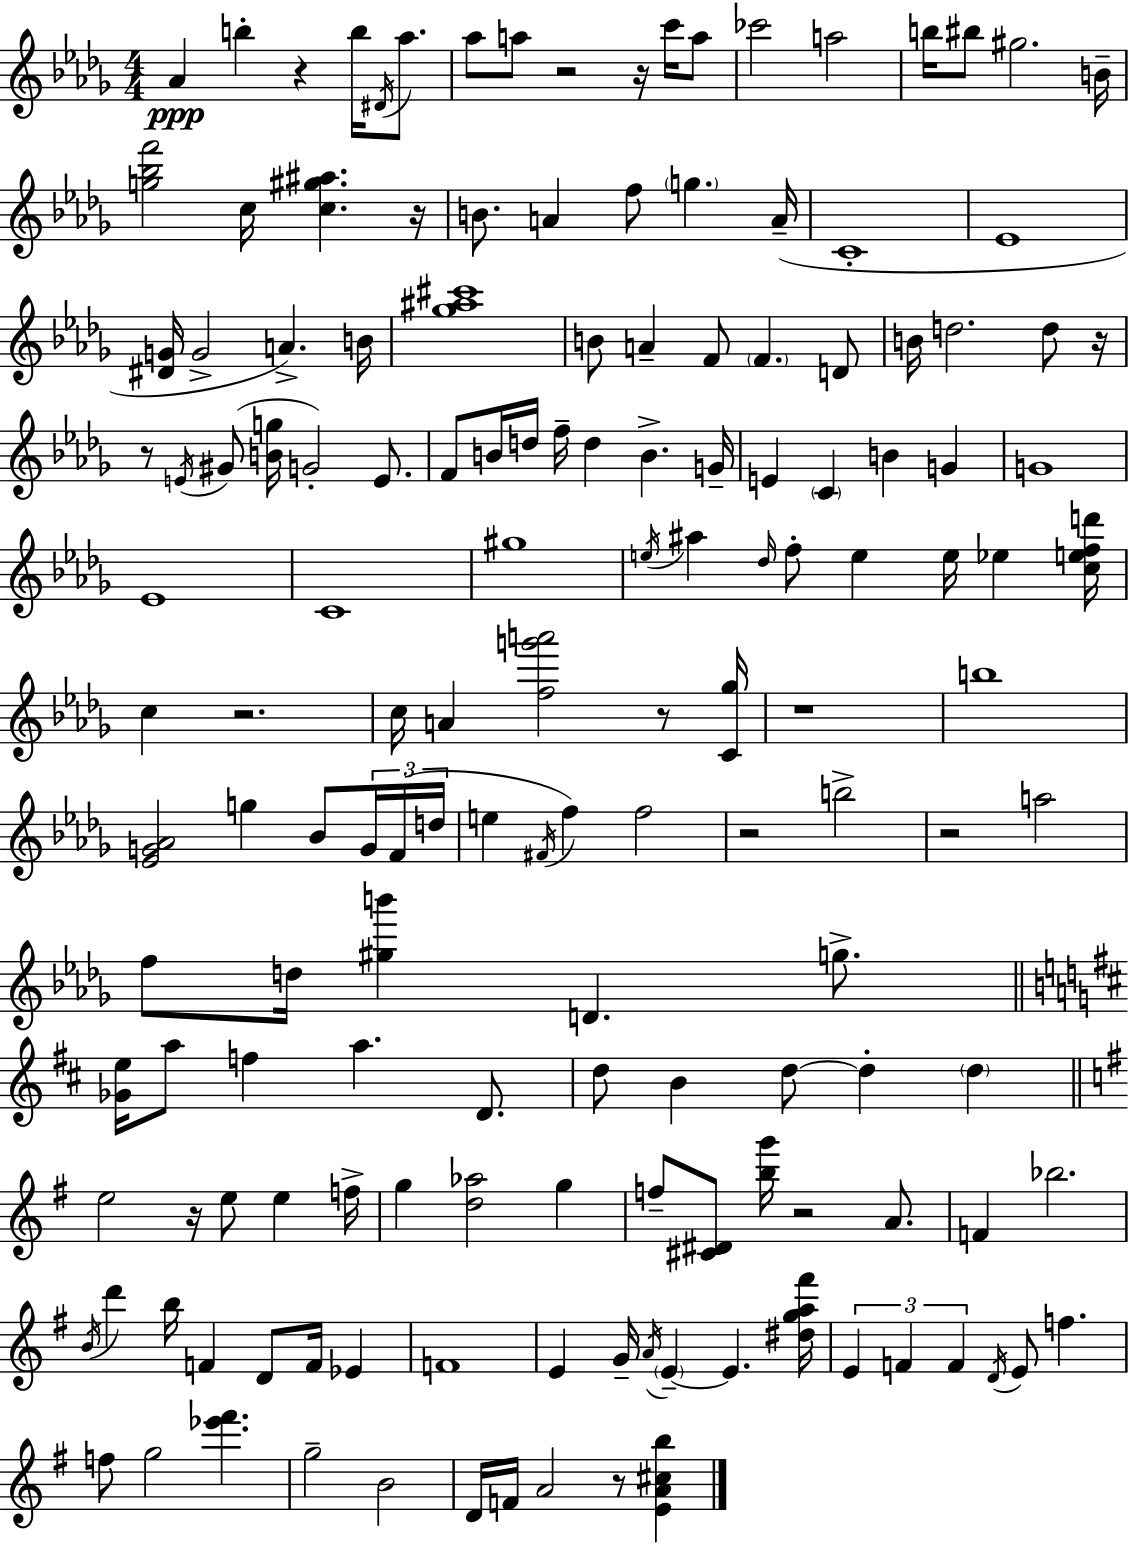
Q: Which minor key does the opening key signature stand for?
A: Bb minor